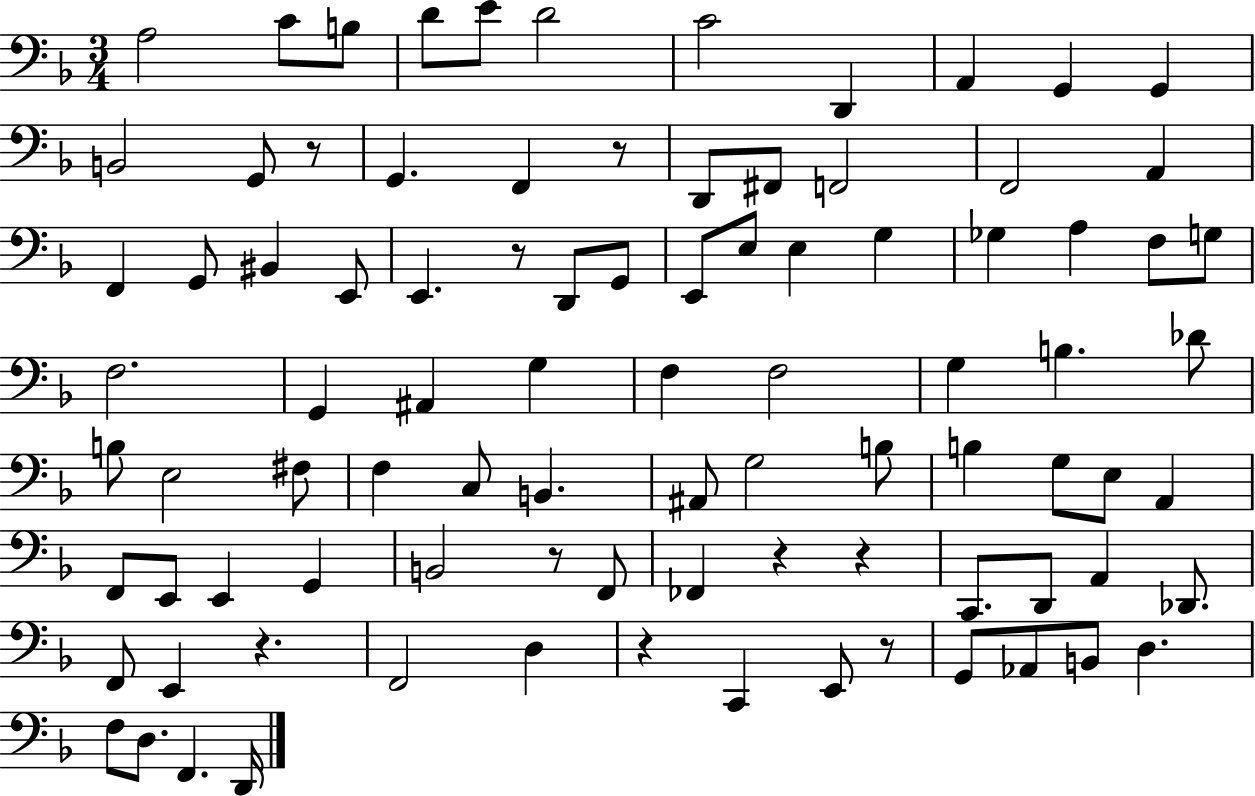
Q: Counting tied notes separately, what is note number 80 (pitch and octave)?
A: D3